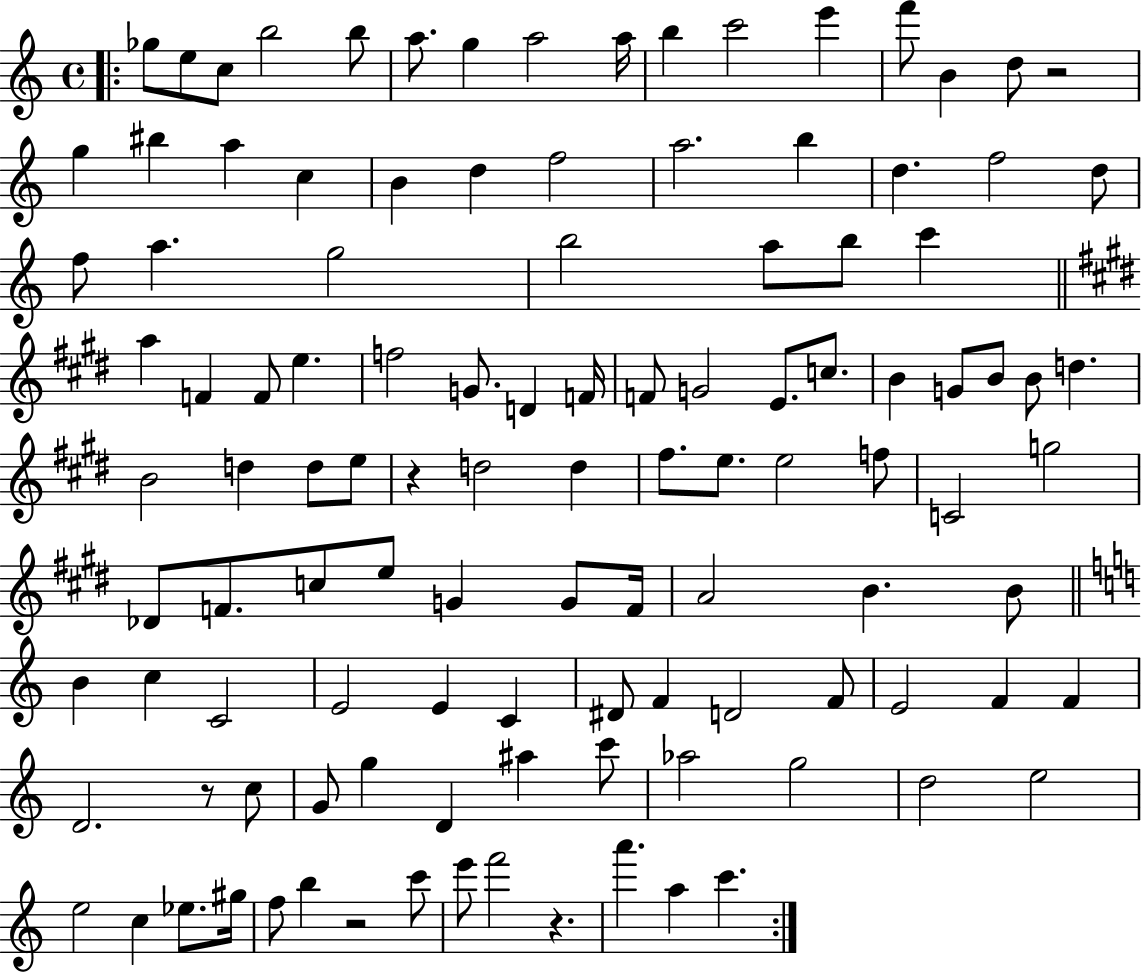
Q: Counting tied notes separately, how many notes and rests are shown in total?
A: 114